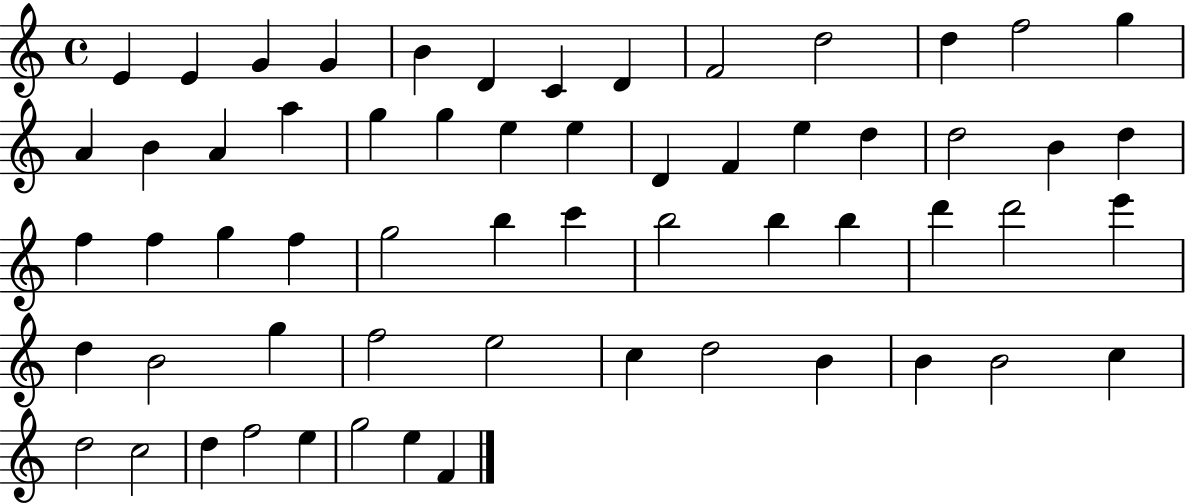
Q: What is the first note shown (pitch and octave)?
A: E4